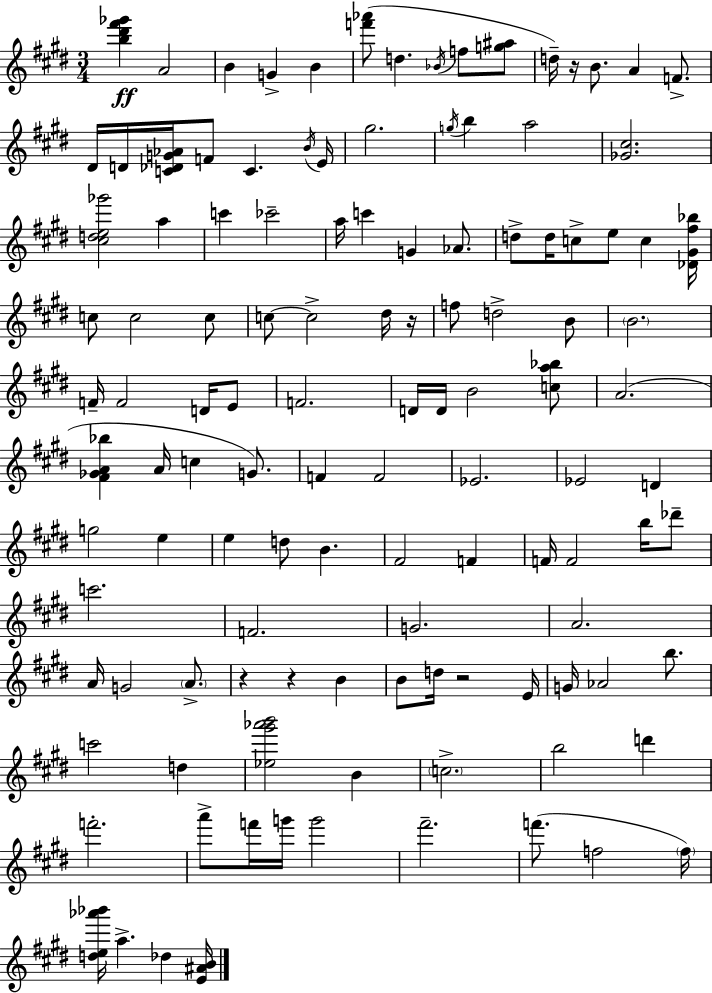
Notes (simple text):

[B5,D#6,F#6,Gb6]/q A4/h B4/q G4/q B4/q [F6,Ab6]/e D5/q. {Bb4/s} F5/e [G5,A#5]/e D5/s R/s B4/e. A4/q F4/e. D#4/s D4/s [C4,Db4,G4,Ab4]/s F4/e C4/q. {B4/s} E4/s G#5/h. {G5/s} B5/q A5/h [Gb4,C#5]/h. [C#5,D5,E5,Gb6]/h A5/q C6/q Cb6/h A5/s C6/q G4/q Ab4/e. D5/e D5/s C5/e E5/e C5/q [Db4,G#4,F#5,Bb5]/s C5/e C5/h C5/e C5/e C5/h D#5/s R/s F5/e D5/h B4/e B4/h. F4/s F4/h D4/s E4/e F4/h. D4/s D4/s B4/h [C5,A5,Bb5]/e A4/h. [F#4,Gb4,A4,Bb5]/q A4/s C5/q G4/e. F4/q F4/h Eb4/h. Eb4/h D4/q G5/h E5/q E5/q D5/e B4/q. F#4/h F4/q F4/s F4/h B5/s Db6/e C6/h. F4/h. G4/h. A4/h. A4/s G4/h A4/e. R/q R/q B4/q B4/e D5/s R/h E4/s G4/s Ab4/h B5/e. C6/h D5/q [Eb5,G#6,Ab6,B6]/h B4/q C5/h. B5/h D6/q F6/h. A6/e F6/s G6/s G6/h F#6/h. F6/e. F5/h F5/s [D5,E5,Ab6,Bb6]/s A5/q. Db5/q [E4,A#4,B4]/s